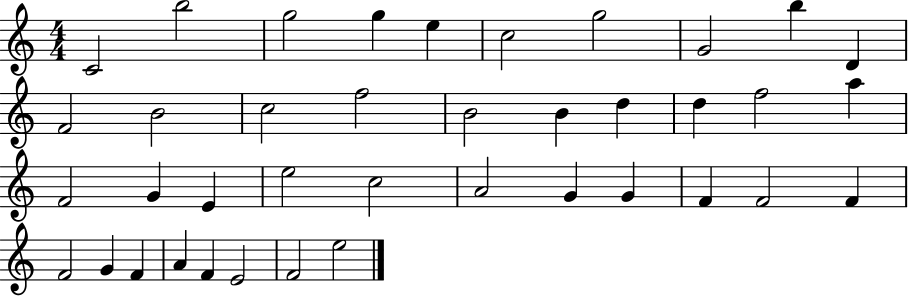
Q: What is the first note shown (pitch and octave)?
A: C4